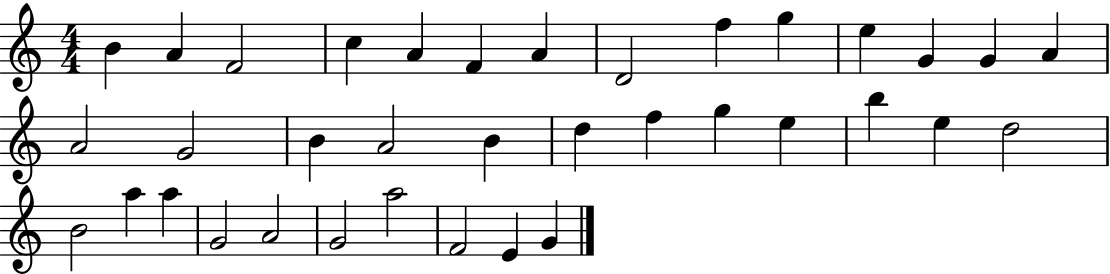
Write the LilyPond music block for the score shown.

{
  \clef treble
  \numericTimeSignature
  \time 4/4
  \key c \major
  b'4 a'4 f'2 | c''4 a'4 f'4 a'4 | d'2 f''4 g''4 | e''4 g'4 g'4 a'4 | \break a'2 g'2 | b'4 a'2 b'4 | d''4 f''4 g''4 e''4 | b''4 e''4 d''2 | \break b'2 a''4 a''4 | g'2 a'2 | g'2 a''2 | f'2 e'4 g'4 | \break \bar "|."
}